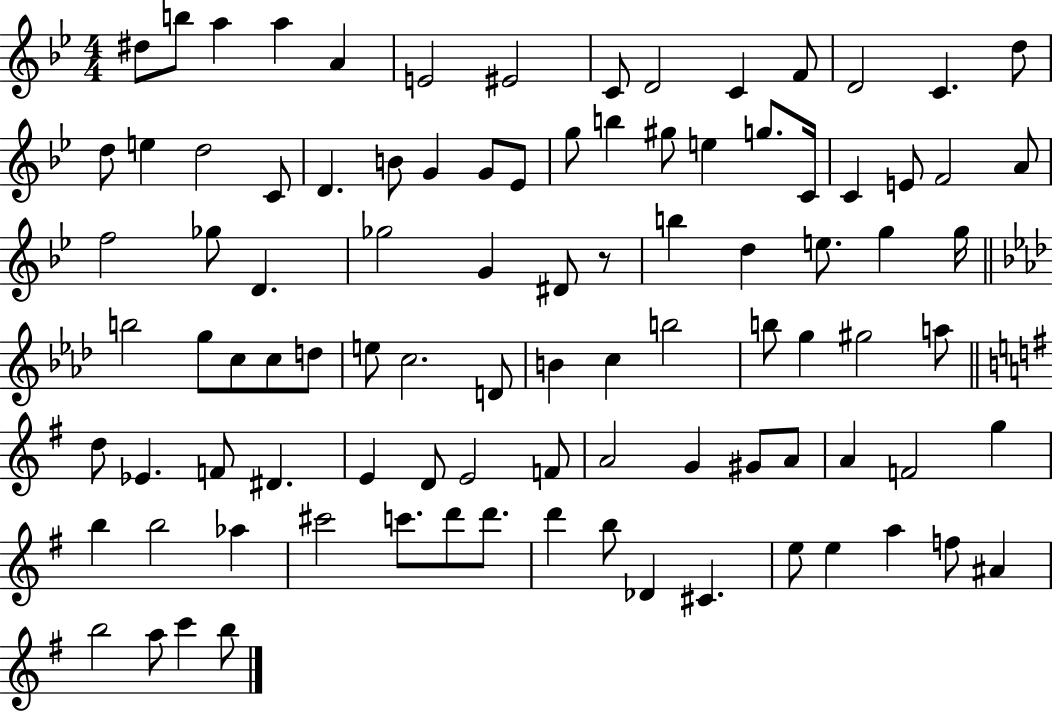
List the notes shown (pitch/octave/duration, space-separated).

D#5/e B5/e A5/q A5/q A4/q E4/h E#4/h C4/e D4/h C4/q F4/e D4/h C4/q. D5/e D5/e E5/q D5/h C4/e D4/q. B4/e G4/q G4/e Eb4/e G5/e B5/q G#5/e E5/q G5/e. C4/s C4/q E4/e F4/h A4/e F5/h Gb5/e D4/q. Gb5/h G4/q D#4/e R/e B5/q D5/q E5/e. G5/q G5/s B5/h G5/e C5/e C5/e D5/e E5/e C5/h. D4/e B4/q C5/q B5/h B5/e G5/q G#5/h A5/e D5/e Eb4/q. F4/e D#4/q. E4/q D4/e E4/h F4/e A4/h G4/q G#4/e A4/e A4/q F4/h G5/q B5/q B5/h Ab5/q C#6/h C6/e. D6/e D6/e. D6/q B5/e Db4/q C#4/q. E5/e E5/q A5/q F5/e A#4/q B5/h A5/e C6/q B5/e